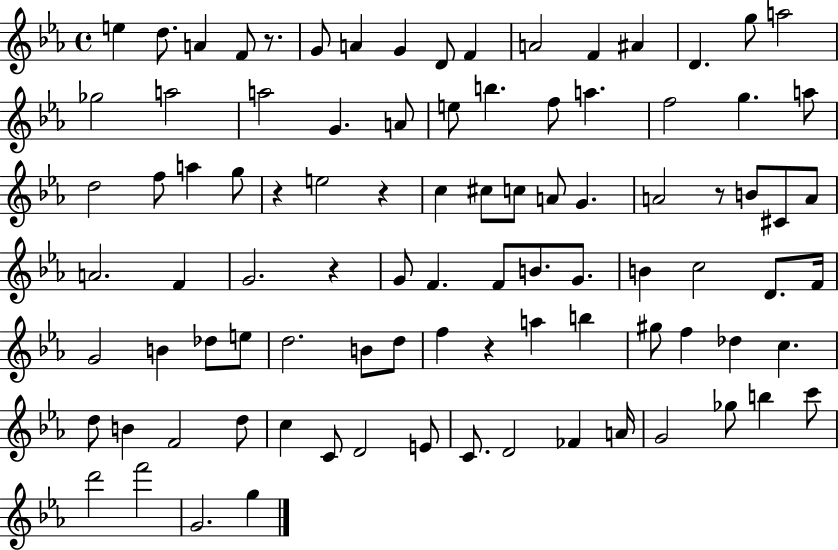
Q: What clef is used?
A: treble